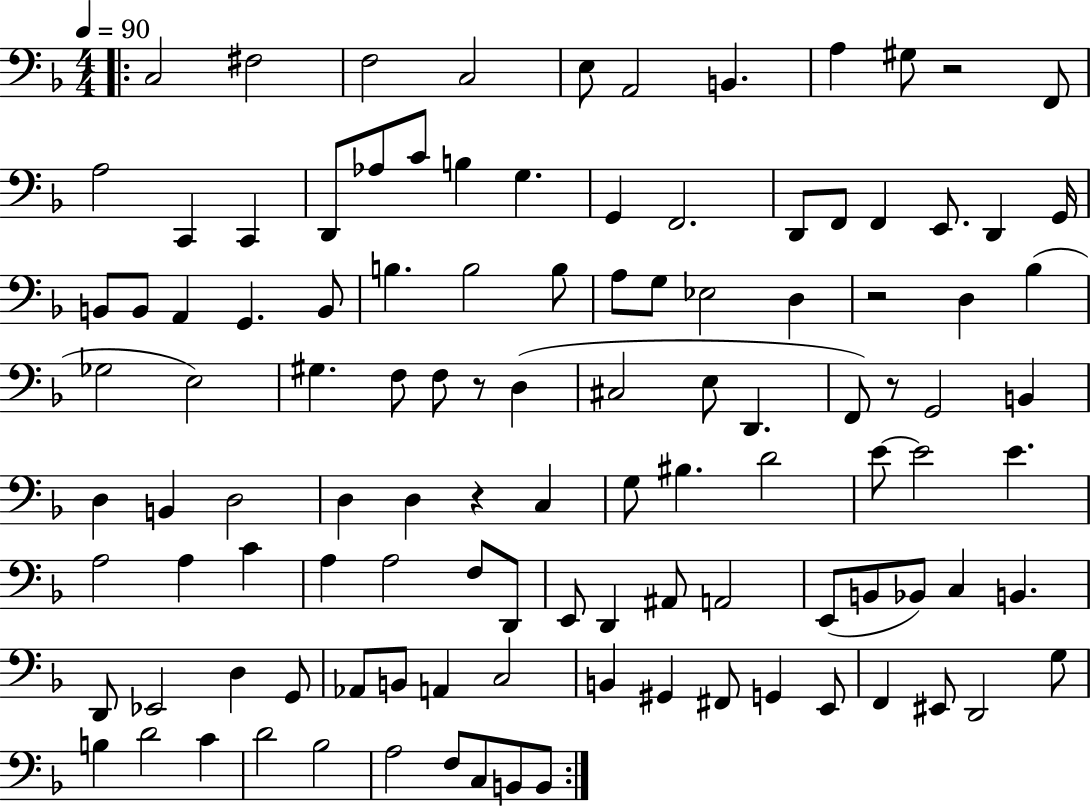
{
  \clef bass
  \numericTimeSignature
  \time 4/4
  \key f \major
  \tempo 4 = 90
  \repeat volta 2 { \bar ".|:" c2 fis2 | f2 c2 | e8 a,2 b,4. | a4 gis8 r2 f,8 | \break a2 c,4 c,4 | d,8 aes8 c'8 b4 g4. | g,4 f,2. | d,8 f,8 f,4 e,8. d,4 g,16 | \break b,8 b,8 a,4 g,4. b,8 | b4. b2 b8 | a8 g8 ees2 d4 | r2 d4 bes4( | \break ges2 e2) | gis4. f8 f8 r8 d4( | cis2 e8 d,4. | f,8) r8 g,2 b,4 | \break d4 b,4 d2 | d4 d4 r4 c4 | g8 bis4. d'2 | e'8~ e'2 e'4. | \break a2 a4 c'4 | a4 a2 f8 d,8 | e,8 d,4 ais,8 a,2 | e,8( b,8 bes,8) c4 b,4. | \break d,8 ees,2 d4 g,8 | aes,8 b,8 a,4 c2 | b,4 gis,4 fis,8 g,4 e,8 | f,4 eis,8 d,2 g8 | \break b4 d'2 c'4 | d'2 bes2 | a2 f8 c8 b,8 b,8 | }
}